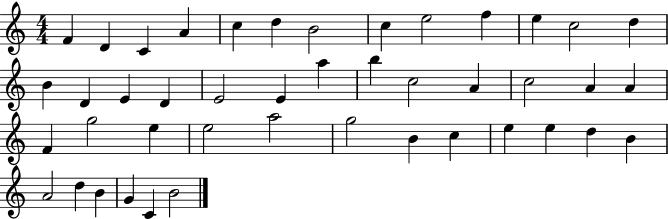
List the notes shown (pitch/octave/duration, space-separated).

F4/q D4/q C4/q A4/q C5/q D5/q B4/h C5/q E5/h F5/q E5/q C5/h D5/q B4/q D4/q E4/q D4/q E4/h E4/q A5/q B5/q C5/h A4/q C5/h A4/q A4/q F4/q G5/h E5/q E5/h A5/h G5/h B4/q C5/q E5/q E5/q D5/q B4/q A4/h D5/q B4/q G4/q C4/q B4/h